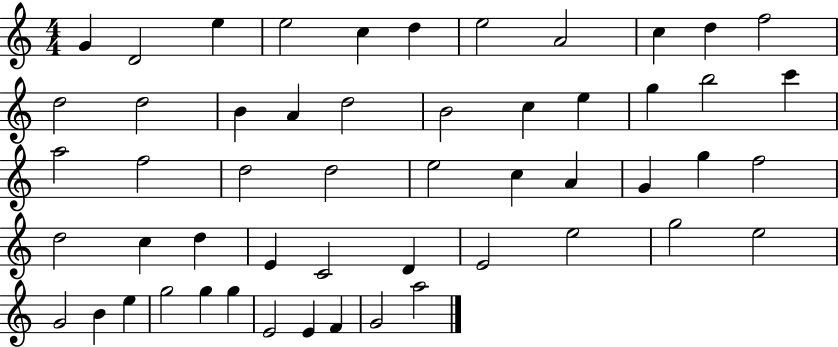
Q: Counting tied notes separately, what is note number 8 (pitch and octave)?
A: A4